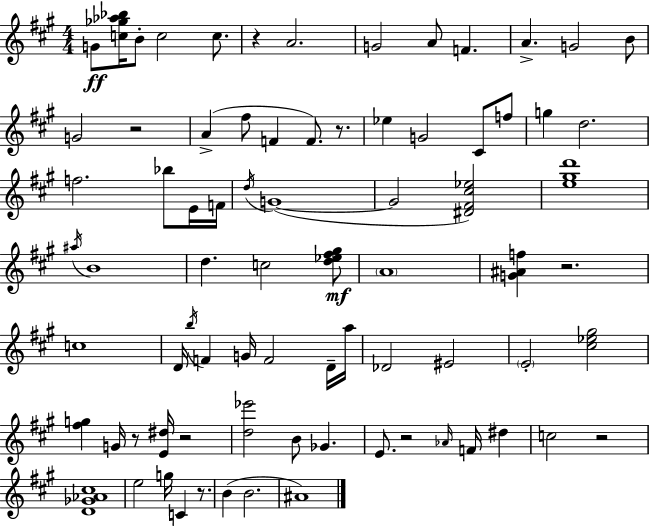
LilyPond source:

{
  \clef treble
  \numericTimeSignature
  \time 4/4
  \key a \major
  g'8\ff <c'' ges'' aes'' bes''>16 b'8-. c''2 c''8. | r4 a'2. | g'2 a'8 f'4. | a'4.-> g'2 b'8 | \break g'2 r2 | a'4->( fis''8 f'4 f'8.) r8. | ees''4 g'2 cis'8 f''8 | g''4 d''2. | \break f''2. bes''8 e'16 f'16 | \acciaccatura { d''16 } g'1~( | g'2 <dis' fis' cis'' ees''>2) | <e'' gis'' d'''>1 | \break \acciaccatura { ais''16 } b'1 | d''4. c''2 <d'' ees'' fis'' gis''>8\mf | \parenthesize a'1 | <g' ais' f''>4 r2. | \break c''1 | d'16 \acciaccatura { b''16 } f'4 g'16 f'2 d'16-- a''16 | des'2 eis'2 | \parenthesize e'2-. <cis'' ees'' gis''>2 | \break <fis'' g''>4 g'16 r8 <e' dis''>16 r2 | <d'' ees'''>2 b'8 ges'4. | e'8. r2 \grace { aes'16 } f'16 dis''4 | c''2 r2 | \break <d' ges' aes' cis''>1 | e''2 g''16 c'4 r8. | b'4( b'2. | ais'1) | \break \bar "|."
}